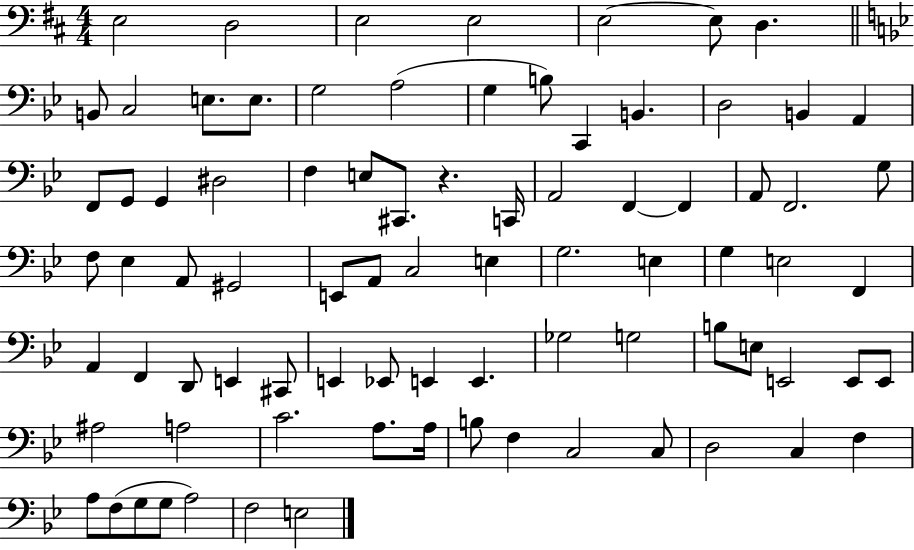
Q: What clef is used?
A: bass